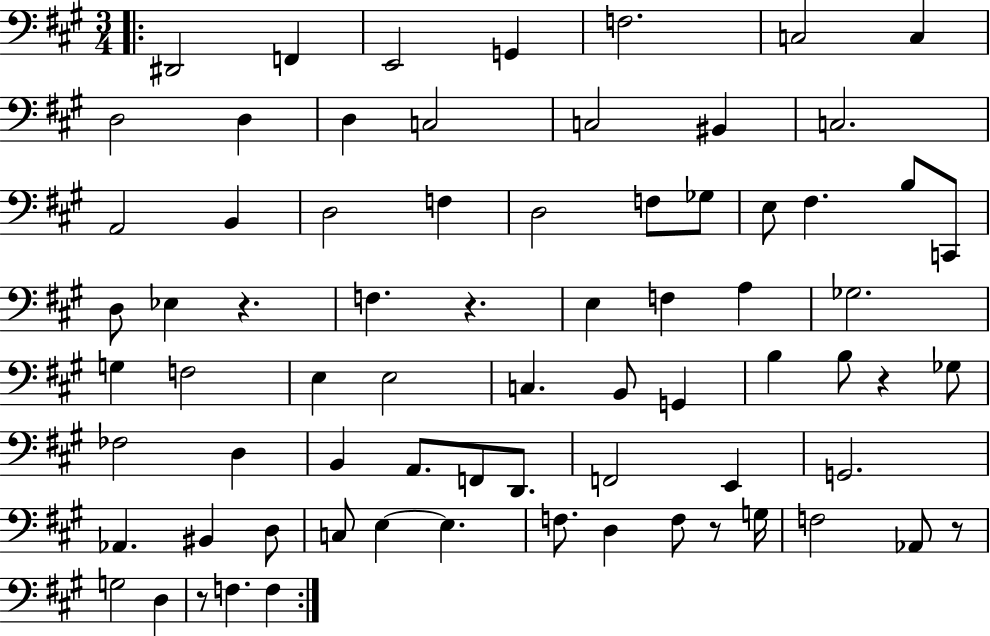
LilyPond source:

{
  \clef bass
  \numericTimeSignature
  \time 3/4
  \key a \major
  \repeat volta 2 { \bar ".|:" dis,2 f,4 | e,2 g,4 | f2. | c2 c4 | \break d2 d4 | d4 c2 | c2 bis,4 | c2. | \break a,2 b,4 | d2 f4 | d2 f8 ges8 | e8 fis4. b8 c,8 | \break d8 ees4 r4. | f4. r4. | e4 f4 a4 | ges2. | \break g4 f2 | e4 e2 | c4. b,8 g,4 | b4 b8 r4 ges8 | \break fes2 d4 | b,4 a,8. f,8 d,8. | f,2 e,4 | g,2. | \break aes,4. bis,4 d8 | c8 e4~ e4. | f8. d4 f8 r8 g16 | f2 aes,8 r8 | \break g2 d4 | r8 f4. f4 | }
}